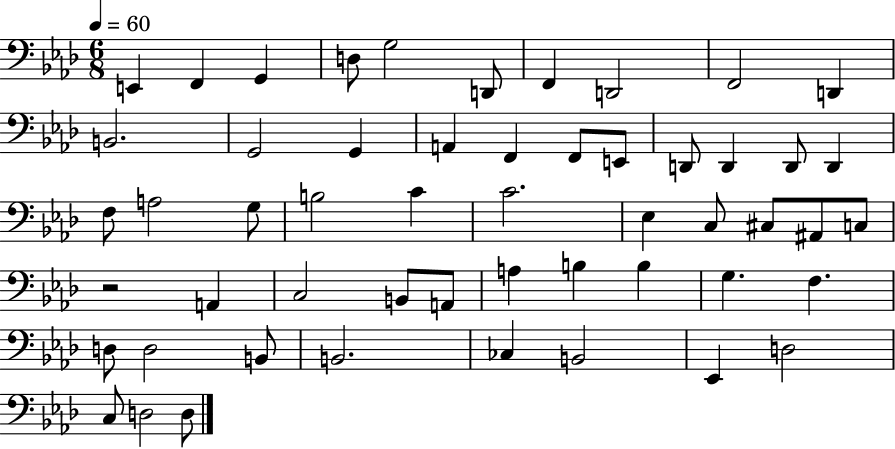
{
  \clef bass
  \numericTimeSignature
  \time 6/8
  \key aes \major
  \tempo 4 = 60
  e,4 f,4 g,4 | d8 g2 d,8 | f,4 d,2 | f,2 d,4 | \break b,2. | g,2 g,4 | a,4 f,4 f,8 e,8 | d,8 d,4 d,8 d,4 | \break f8 a2 g8 | b2 c'4 | c'2. | ees4 c8 cis8 ais,8 c8 | \break r2 a,4 | c2 b,8 a,8 | a4 b4 b4 | g4. f4. | \break d8 d2 b,8 | b,2. | ces4 b,2 | ees,4 d2 | \break c8 d2 d8 | \bar "|."
}